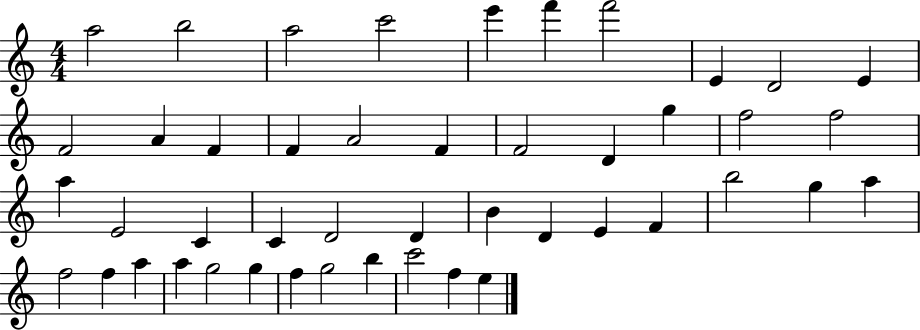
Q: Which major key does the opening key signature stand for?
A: C major